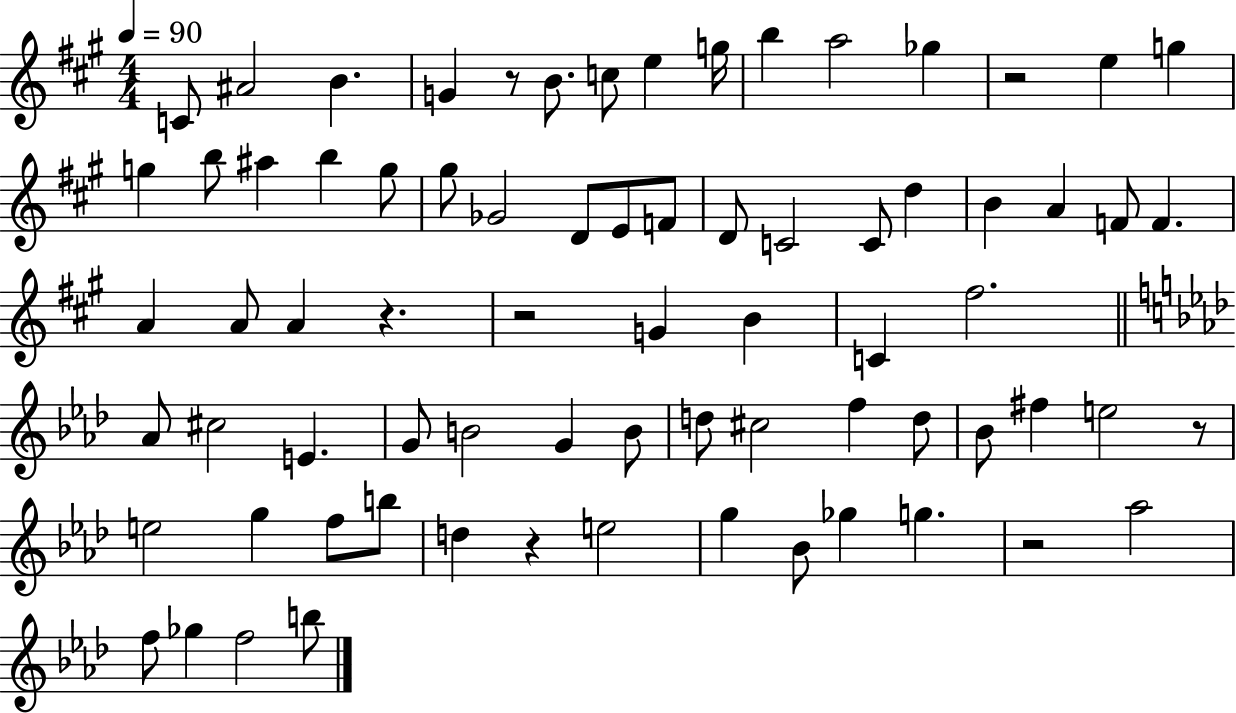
{
  \clef treble
  \numericTimeSignature
  \time 4/4
  \key a \major
  \tempo 4 = 90
  c'8 ais'2 b'4. | g'4 r8 b'8. c''8 e''4 g''16 | b''4 a''2 ges''4 | r2 e''4 g''4 | \break g''4 b''8 ais''4 b''4 g''8 | gis''8 ges'2 d'8 e'8 f'8 | d'8 c'2 c'8 d''4 | b'4 a'4 f'8 f'4. | \break a'4 a'8 a'4 r4. | r2 g'4 b'4 | c'4 fis''2. | \bar "||" \break \key aes \major aes'8 cis''2 e'4. | g'8 b'2 g'4 b'8 | d''8 cis''2 f''4 d''8 | bes'8 fis''4 e''2 r8 | \break e''2 g''4 f''8 b''8 | d''4 r4 e''2 | g''4 bes'8 ges''4 g''4. | r2 aes''2 | \break f''8 ges''4 f''2 b''8 | \bar "|."
}